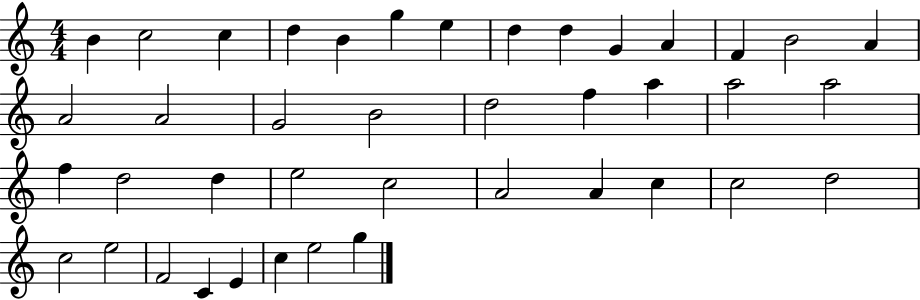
B4/q C5/h C5/q D5/q B4/q G5/q E5/q D5/q D5/q G4/q A4/q F4/q B4/h A4/q A4/h A4/h G4/h B4/h D5/h F5/q A5/q A5/h A5/h F5/q D5/h D5/q E5/h C5/h A4/h A4/q C5/q C5/h D5/h C5/h E5/h F4/h C4/q E4/q C5/q E5/h G5/q